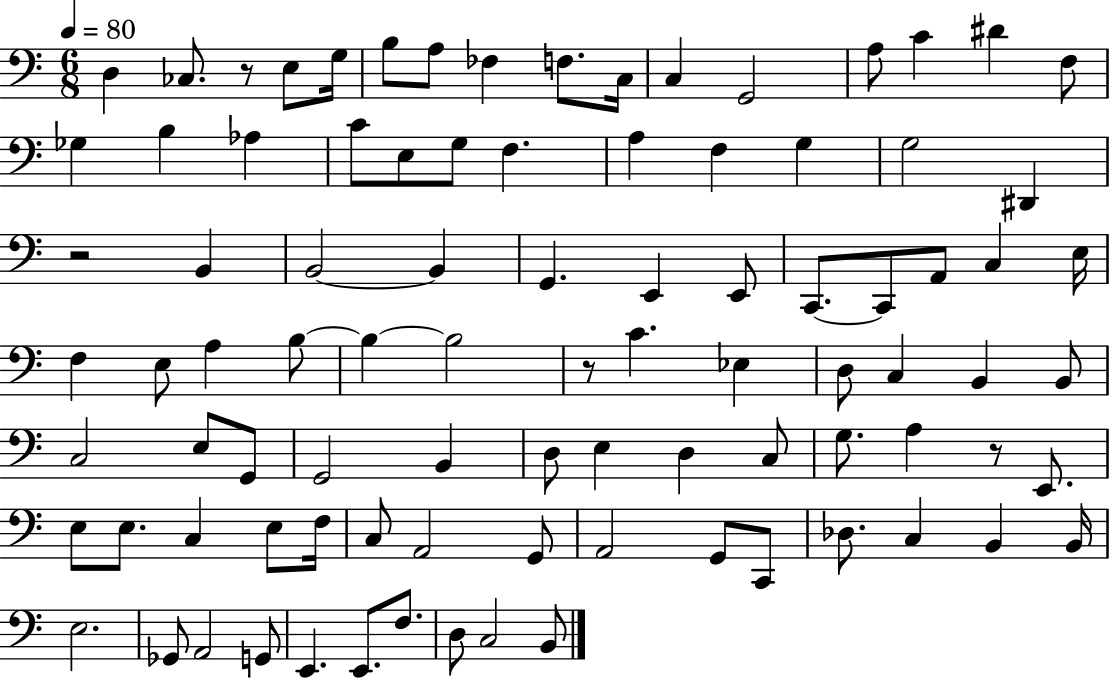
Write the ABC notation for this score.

X:1
T:
M:6/8
L:1/8
Q:1/4=80
K:C clef=bass
D,2 _C,3/2 z E, G,/2 | B, A, _F,2 =F,3/2 C,/2 | C,2 G,,4 | A, C2 ^D2 F, |
_G,2 B,2 _A,2 | C E, G, F,3 | A,2 F,2 G,2 | G,4 ^D,,2 |
z4 B,,2 | B,,4- B,,2 | G,,3 E,,2 E,, | C,,3/2- C,, A,, C,2 E,/2 |
F,2 E, A,2 B,- | B,2- B,4 | z C3 _E,2 | D, C,2 B,,2 B,, |
C,4 E, G,, | G,,4 B,,2 | D, E,2 D,2 C, | G,3/2 A,2 z E,,3/2 |
E, E,3/2 C,2 E, F,/2 | C, A,,4 G,, | A,,4 G,, C,, | _D,3/2 C,2 B,,2 B,,/2 |
E,6 | _G,, A,,4 =G,, | E,,3 E,,3/2 F,3/2 | D, C,4 B,, |]